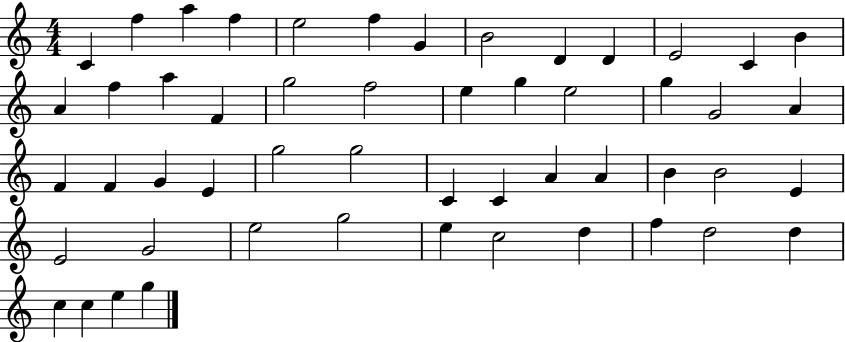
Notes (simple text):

C4/q F5/q A5/q F5/q E5/h F5/q G4/q B4/h D4/q D4/q E4/h C4/q B4/q A4/q F5/q A5/q F4/q G5/h F5/h E5/q G5/q E5/h G5/q G4/h A4/q F4/q F4/q G4/q E4/q G5/h G5/h C4/q C4/q A4/q A4/q B4/q B4/h E4/q E4/h G4/h E5/h G5/h E5/q C5/h D5/q F5/q D5/h D5/q C5/q C5/q E5/q G5/q